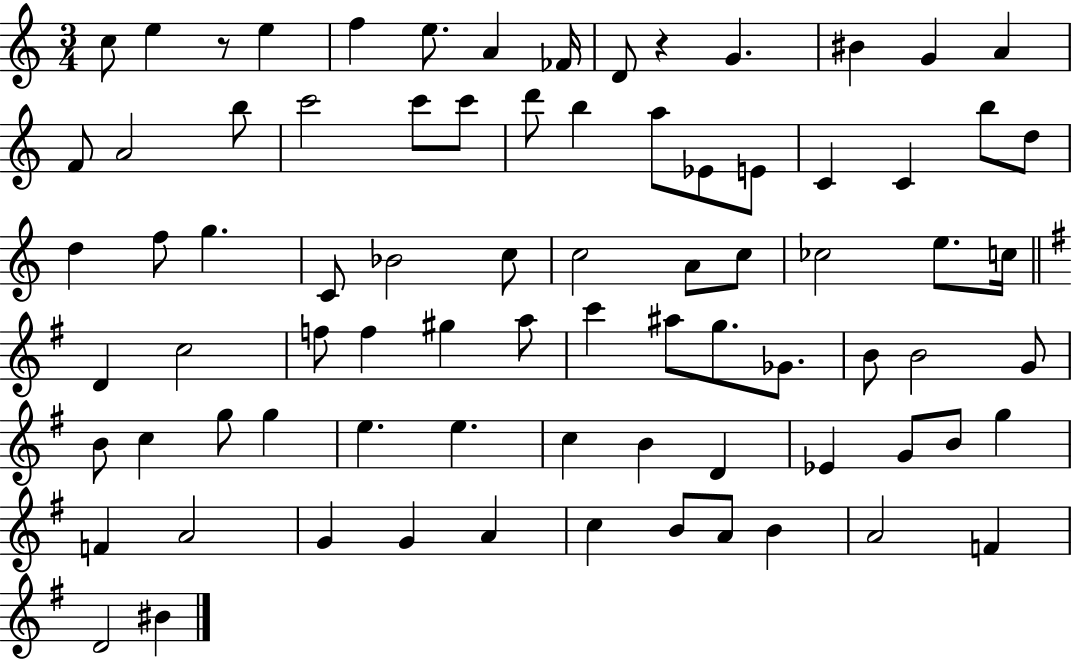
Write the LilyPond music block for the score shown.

{
  \clef treble
  \numericTimeSignature
  \time 3/4
  \key c \major
  c''8 e''4 r8 e''4 | f''4 e''8. a'4 fes'16 | d'8 r4 g'4. | bis'4 g'4 a'4 | \break f'8 a'2 b''8 | c'''2 c'''8 c'''8 | d'''8 b''4 a''8 ees'8 e'8 | c'4 c'4 b''8 d''8 | \break d''4 f''8 g''4. | c'8 bes'2 c''8 | c''2 a'8 c''8 | ces''2 e''8. c''16 | \break \bar "||" \break \key g \major d'4 c''2 | f''8 f''4 gis''4 a''8 | c'''4 ais''8 g''8. ges'8. | b'8 b'2 g'8 | \break b'8 c''4 g''8 g''4 | e''4. e''4. | c''4 b'4 d'4 | ees'4 g'8 b'8 g''4 | \break f'4 a'2 | g'4 g'4 a'4 | c''4 b'8 a'8 b'4 | a'2 f'4 | \break d'2 bis'4 | \bar "|."
}